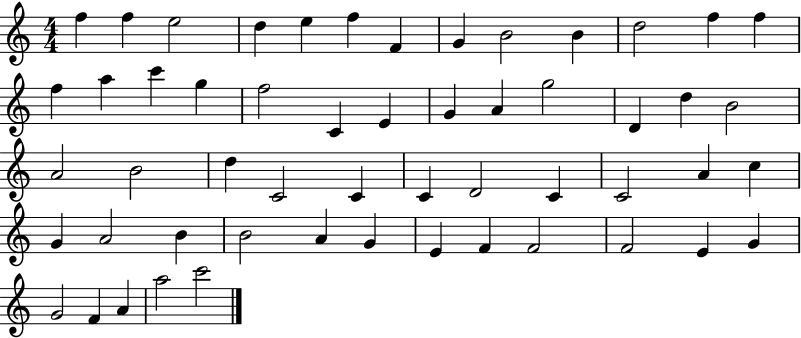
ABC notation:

X:1
T:
M:4/4
L:1/8
K:C
f2 f2 e4 | d2 e2 f2 F2 | G2 B4 B2 | d4 f2 f2 |
f2 a2 c'2 g2 | f4 C2 E2 | G2 A2 g4 | D2 d2 B4 |
A4 B4 | d2 C4 C2 | C2 D4 C2 | C4 A2 c2 |
G2 A4 B2 | B4 A2 G2 | E2 F2 F4 | F4 E2 G2 |
G4 F2 A2 | a4 c'4 |]